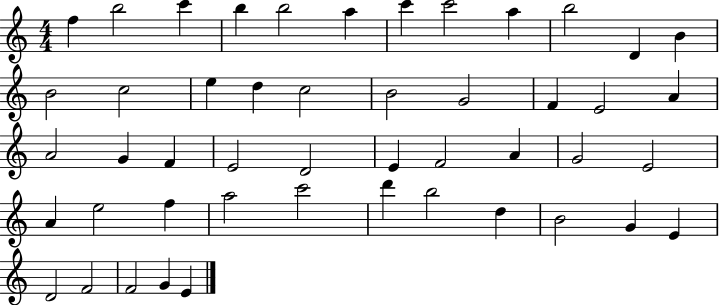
{
  \clef treble
  \numericTimeSignature
  \time 4/4
  \key c \major
  f''4 b''2 c'''4 | b''4 b''2 a''4 | c'''4 c'''2 a''4 | b''2 d'4 b'4 | \break b'2 c''2 | e''4 d''4 c''2 | b'2 g'2 | f'4 e'2 a'4 | \break a'2 g'4 f'4 | e'2 d'2 | e'4 f'2 a'4 | g'2 e'2 | \break a'4 e''2 f''4 | a''2 c'''2 | d'''4 b''2 d''4 | b'2 g'4 e'4 | \break d'2 f'2 | f'2 g'4 e'4 | \bar "|."
}